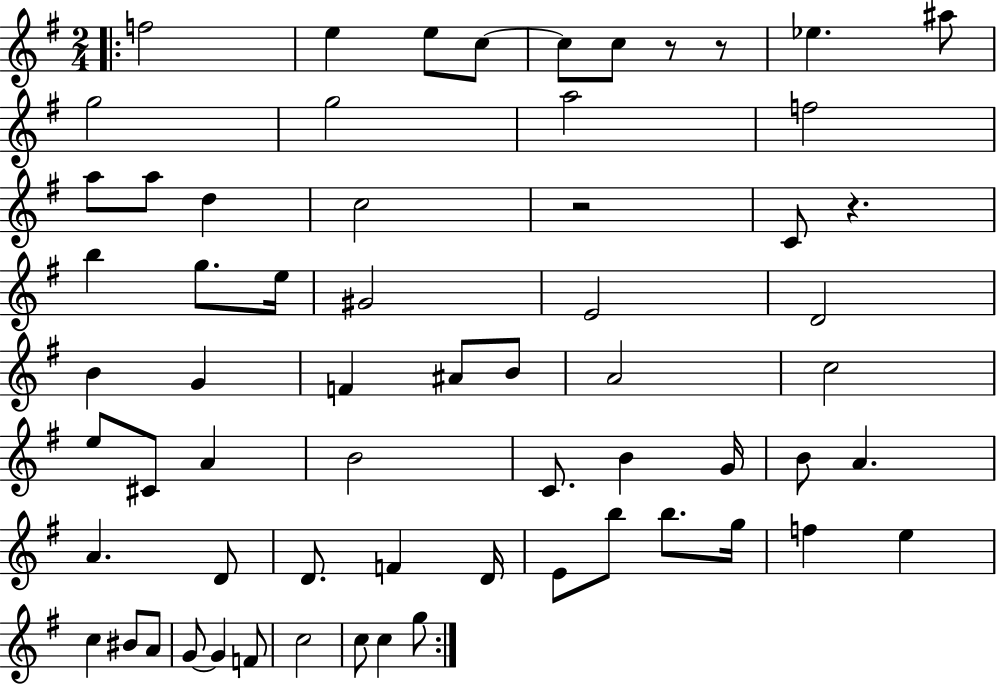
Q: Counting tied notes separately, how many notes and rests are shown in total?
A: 64